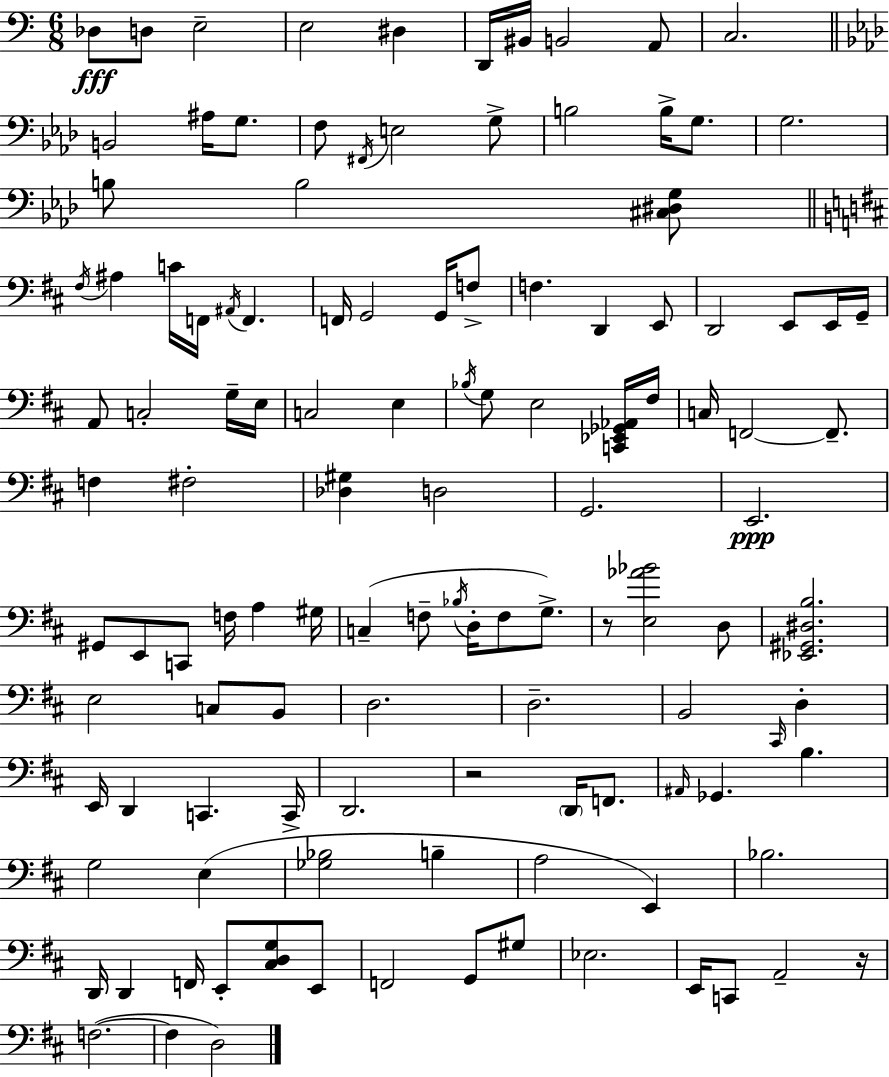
{
  \clef bass
  \numericTimeSignature
  \time 6/8
  \key a \minor
  des8\fff d8 e2-- | e2 dis4 | d,16 bis,16 b,2 a,8 | c2. | \break \bar "||" \break \key aes \major b,2 ais16 g8. | f8 \acciaccatura { fis,16 } e2 g8-> | b2 b16-> g8. | g2. | \break b8 b2 <cis dis g>8 | \bar "||" \break \key b \minor \acciaccatura { fis16 } ais4 c'16 f,16 \acciaccatura { ais,16 } f,4. | f,16 g,2 g,16 f8-> | f4. d,4 e,8 | d,2 e,8 e,16 g,16-- | \break a,8 c2-. g16-- e16 | c2 e4 | \acciaccatura { bes16 } g8 e2 <c, ees, ges, aes,>16 fis16 | c16 f,2~ f,8.-- | \break f4 fis2-. | <des gis>4 d2 | g,2. | e,2.\ppp | \break gis,8 e,8 c,8 f16 a4 gis16 | c4--( f8-- \acciaccatura { bes16 } d16-. f8 g8.->) | r8 <e aes' bes'>2 d8 | <ees, gis, dis b>2. | \break e2 c8 b,8 | d2. | d2.-- | b,2 \grace { cis,16 } d4-. | \break e,16 d,4 c,4. c,16-> | d,2. | r2 \parenthesize d,16 f,8. | \grace { ais,16 } ges,4. b4. | \break g2 e4( | <ges bes>2 b4-- | a2 e,4) | bes2. | \break d,16 d,4 f,16 e,8-. <cis d g>8 e,8 | f,2 g,8 gis8 | ees2. | e,16 c,8 a,2-- r16 | \break f2.~( | f4 d2) | \bar "|."
}